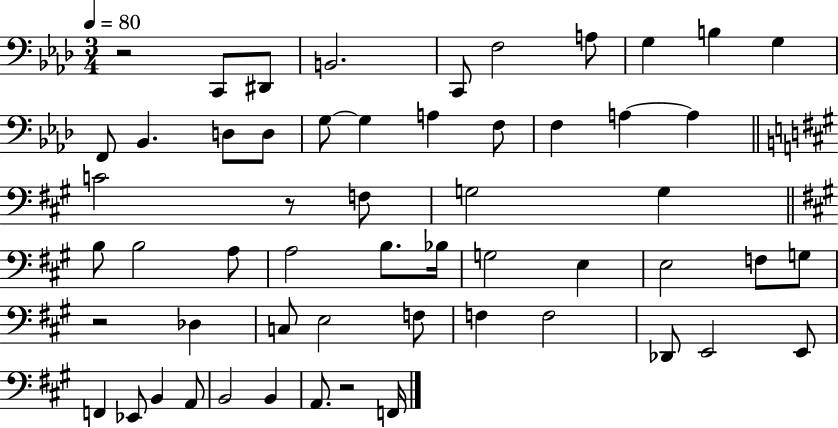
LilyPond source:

{
  \clef bass
  \numericTimeSignature
  \time 3/4
  \key aes \major
  \tempo 4 = 80
  r2 c,8 dis,8 | b,2. | c,8 f2 a8 | g4 b4 g4 | \break f,8 bes,4. d8 d8 | g8~ g4 a4 f8 | f4 a4~ a4 | \bar "||" \break \key a \major c'2 r8 f8 | g2 g4 | \bar "||" \break \key a \major b8 b2 a8 | a2 b8. bes16 | g2 e4 | e2 f8 g8 | \break r2 des4 | c8 e2 f8 | f4 f2 | des,8 e,2 e,8 | \break f,4 ees,8 b,4 a,8 | b,2 b,4 | a,8. r2 f,16 | \bar "|."
}